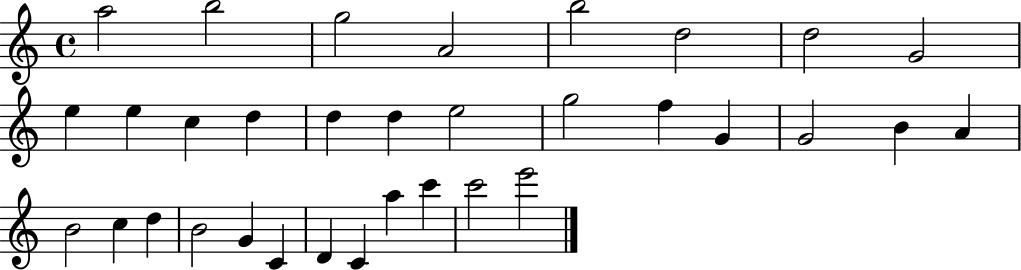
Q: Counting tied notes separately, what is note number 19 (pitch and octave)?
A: G4